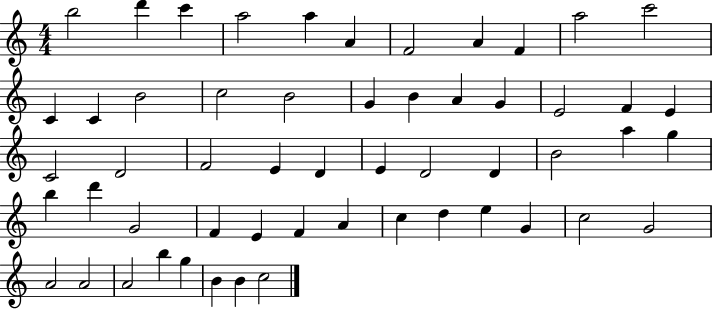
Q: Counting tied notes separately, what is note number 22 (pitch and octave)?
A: F4